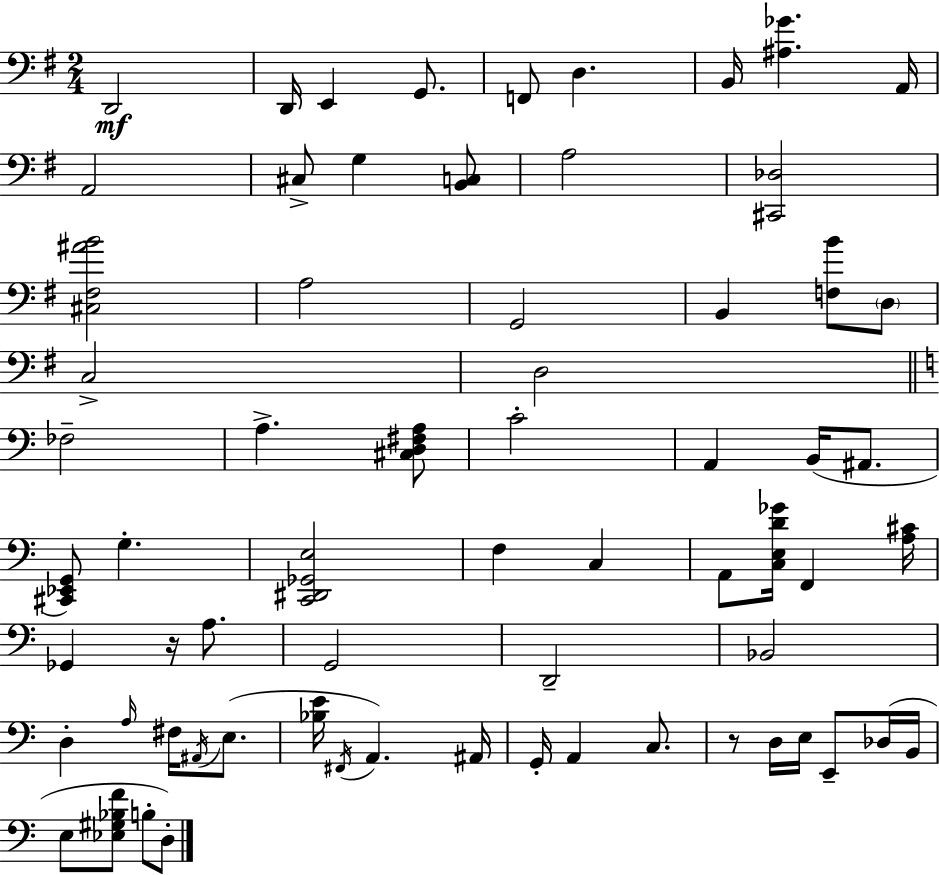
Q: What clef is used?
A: bass